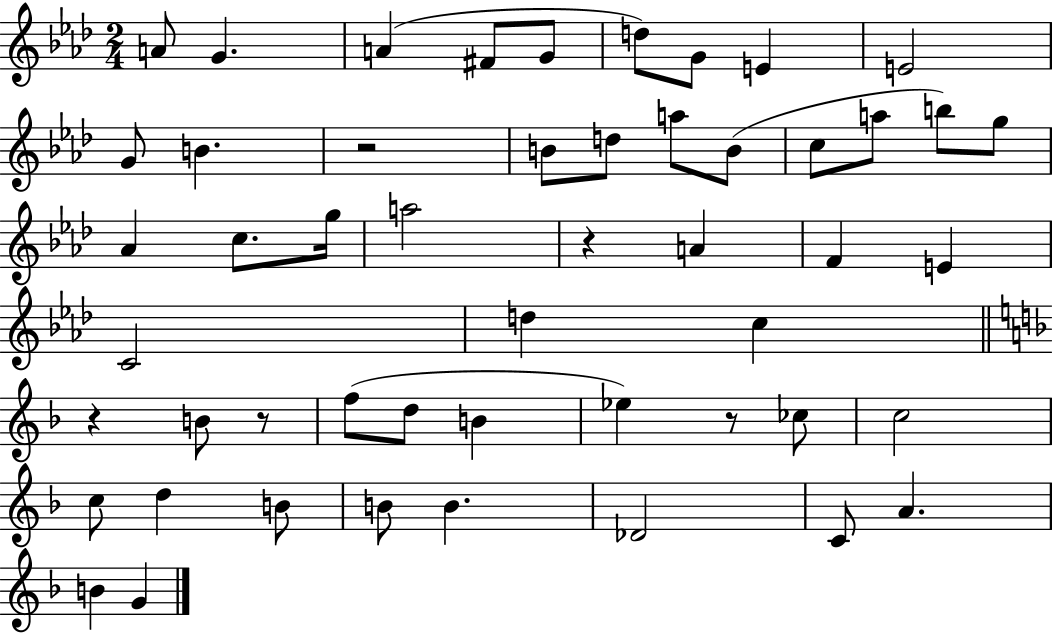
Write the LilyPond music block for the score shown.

{
  \clef treble
  \numericTimeSignature
  \time 2/4
  \key aes \major
  a'8 g'4. | a'4( fis'8 g'8 | d''8) g'8 e'4 | e'2 | \break g'8 b'4. | r2 | b'8 d''8 a''8 b'8( | c''8 a''8 b''8) g''8 | \break aes'4 c''8. g''16 | a''2 | r4 a'4 | f'4 e'4 | \break c'2 | d''4 c''4 | \bar "||" \break \key f \major r4 b'8 r8 | f''8( d''8 b'4 | ees''4) r8 ces''8 | c''2 | \break c''8 d''4 b'8 | b'8 b'4. | des'2 | c'8 a'4. | \break b'4 g'4 | \bar "|."
}